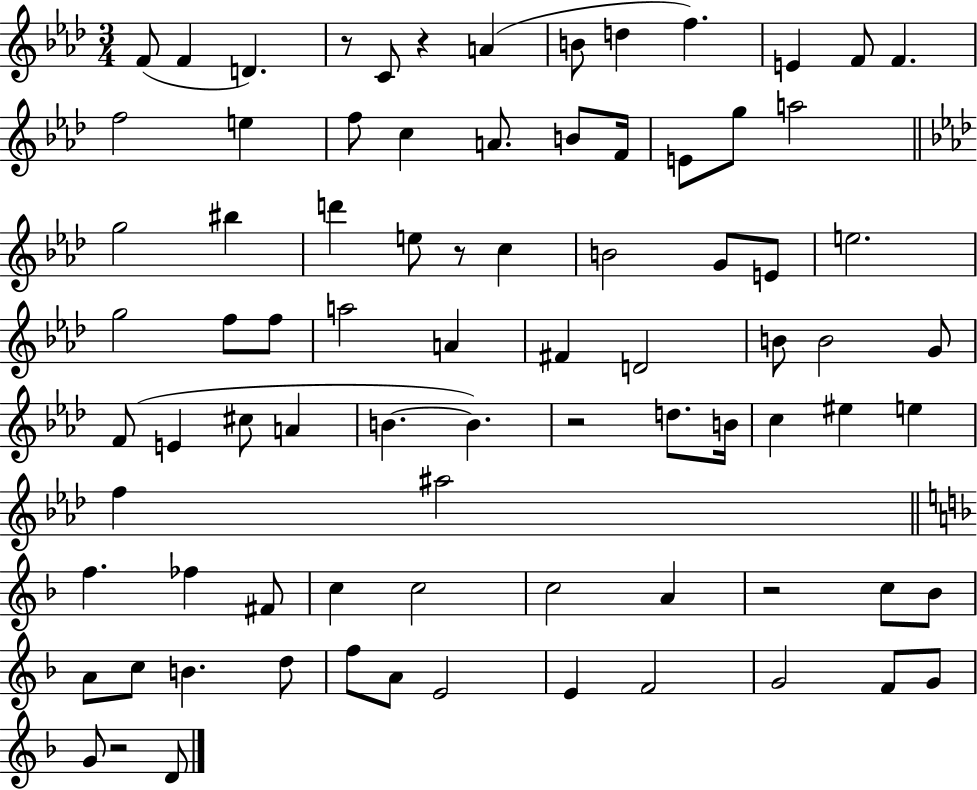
{
  \clef treble
  \numericTimeSignature
  \time 3/4
  \key aes \major
  f'8( f'4 d'4.) | r8 c'8 r4 a'4( | b'8 d''4 f''4.) | e'4 f'8 f'4. | \break f''2 e''4 | f''8 c''4 a'8. b'8 f'16 | e'8 g''8 a''2 | \bar "||" \break \key aes \major g''2 bis''4 | d'''4 e''8 r8 c''4 | b'2 g'8 e'8 | e''2. | \break g''2 f''8 f''8 | a''2 a'4 | fis'4 d'2 | b'8 b'2 g'8 | \break f'8( e'4 cis''8 a'4 | b'4.~ b'4.) | r2 d''8. b'16 | c''4 eis''4 e''4 | \break f''4 ais''2 | \bar "||" \break \key f \major f''4. fes''4 fis'8 | c''4 c''2 | c''2 a'4 | r2 c''8 bes'8 | \break a'8 c''8 b'4. d''8 | f''8 a'8 e'2 | e'4 f'2 | g'2 f'8 g'8 | \break g'8 r2 d'8 | \bar "|."
}